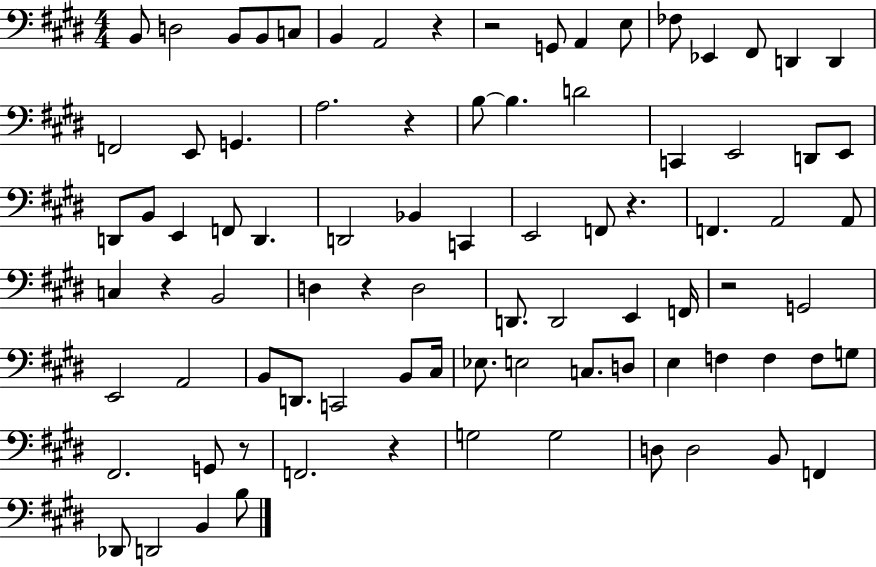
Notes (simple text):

B2/e D3/h B2/e B2/e C3/e B2/q A2/h R/q R/h G2/e A2/q E3/e Fb3/e Eb2/q F#2/e D2/q D2/q F2/h E2/e G2/q. A3/h. R/q B3/e B3/q. D4/h C2/q E2/h D2/e E2/e D2/e B2/e E2/q F2/e D2/q. D2/h Bb2/q C2/q E2/h F2/e R/q. F2/q. A2/h A2/e C3/q R/q B2/h D3/q R/q D3/h D2/e. D2/h E2/q F2/s R/h G2/h E2/h A2/h B2/e D2/e. C2/h B2/e C#3/s Eb3/e. E3/h C3/e. D3/e E3/q F3/q F3/q F3/e G3/e F#2/h. G2/e R/e F2/h. R/q G3/h G3/h D3/e D3/h B2/e F2/q Db2/e D2/h B2/q B3/e